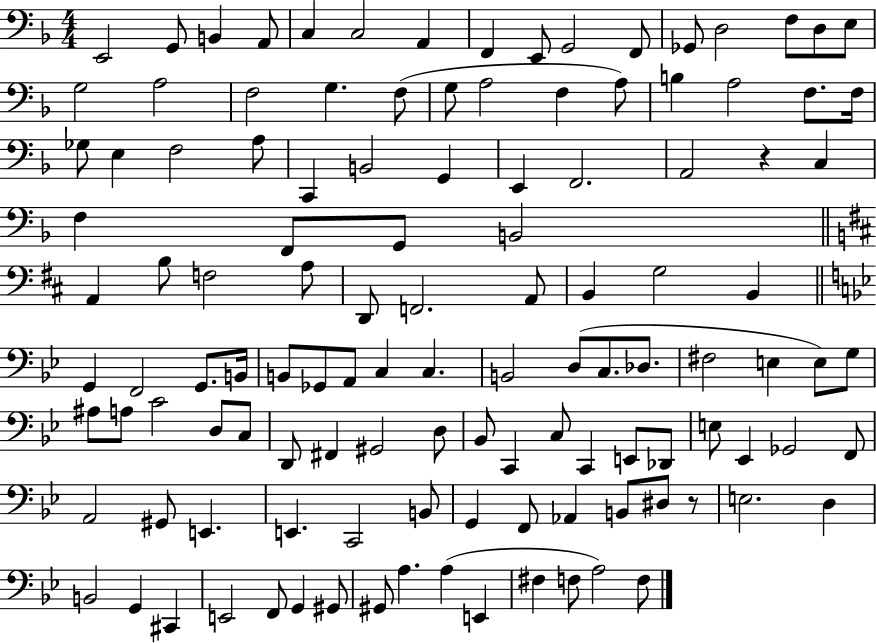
X:1
T:
M:4/4
L:1/8
K:F clef=bass
E,,4 G,, =B,,2 A,, | C,2 C,4 A,,2 | F,,2 E,, G,,4 F,, | _G,, D,4 F, D, E, |
G,4 A,4 | F,4 G,3 (F, | G, A,4 F,2 A,) | =B,2 A,4 F,3/2 F,/2 |
_G, E,2 F,4 A, | C,,2 =B,,4 G,,2 | E,,2 F,,6 | A,,4 z2 C,2 |
F,2 F,, G,, =B,,4 ||
K:Bm clef=bass
A,,2 B, =F,4 A, | D,, =F,,6 A,, | B,,2 G,4 B,,2 ||
K:Bb clef=bass
G,,2 F,,4 G,,3/2 =B,,/2 | =B,, _G,, A,, C,2 C,3 | =B,,4 (D, C,3/2 _D,3/2 | ^F,4 =E,2 =E,) G, |
^A, =A, C4 D, C, | D,, ^F,,2 ^G,,4 D, | B,, C,,2 C, C,,2 =E,, _D,, | =E, _E,,2 _G,,4 F,, |
A,,4 ^G,, =E,,3 | =E,,3 C,,4 =B,, | G,,2 F,, _A,,2 =B,, ^D, z | =E,6 D,2 |
=B,,4 G,,2 ^C,,2 | =E,,4 F,, G,,2 ^G,, | ^G,, A,3 (A,2 =E,,2 | ^F,2 =F, A,4) =F, |]